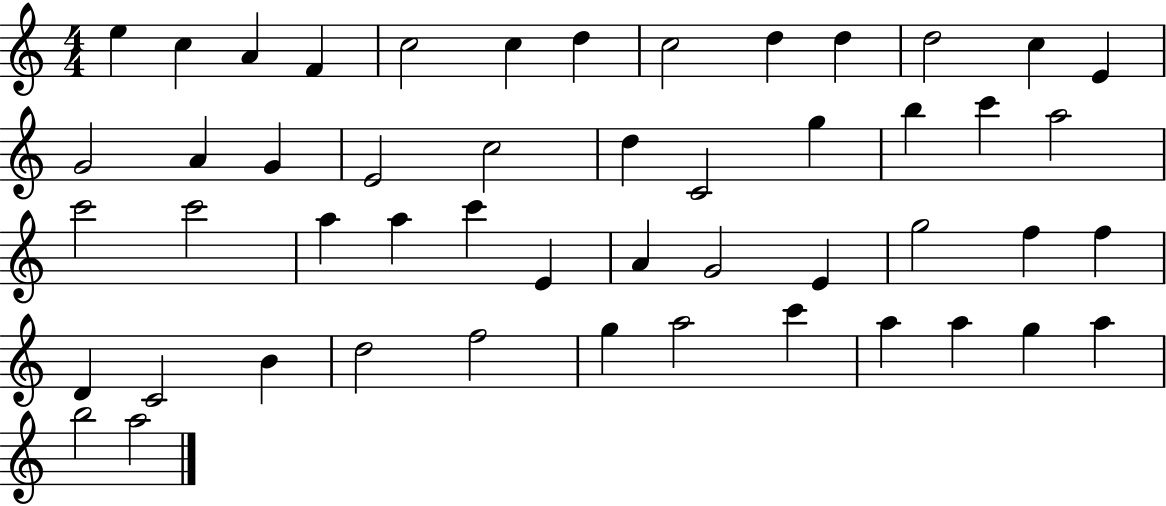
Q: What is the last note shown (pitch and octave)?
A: A5